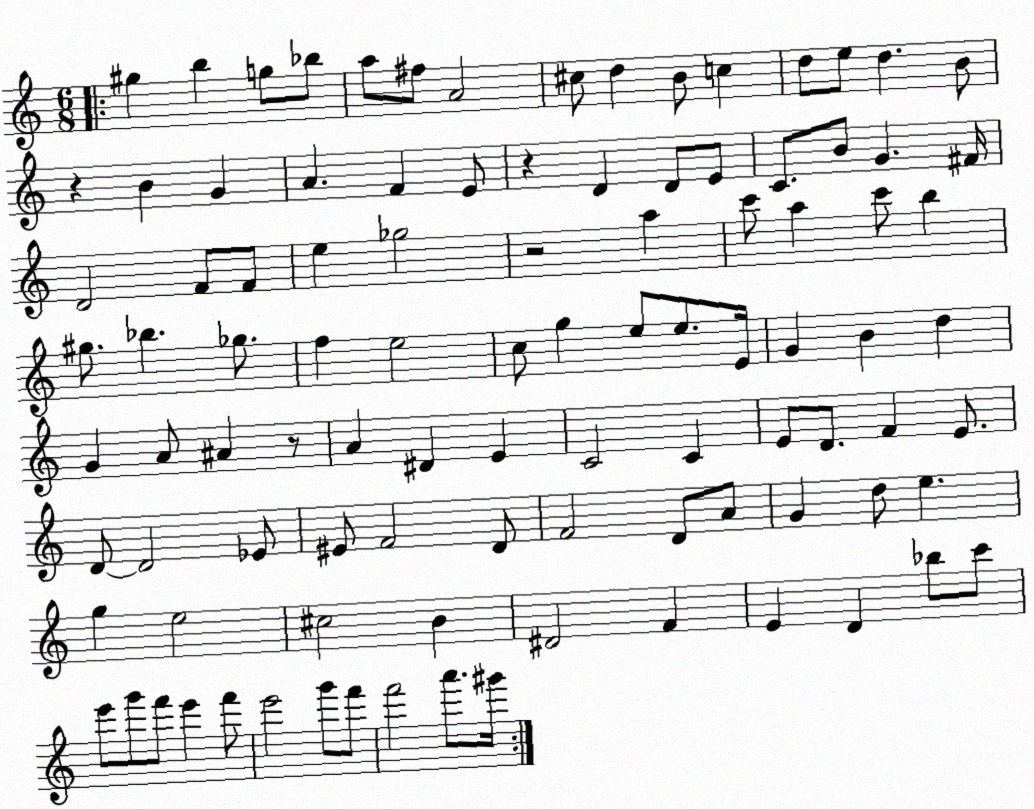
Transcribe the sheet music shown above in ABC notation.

X:1
T:
M:6/8
L:1/8
K:C
|: ^g2 b2 =g _b | a ^f A4 | ^c d2 B =c2 | d e d3 B |
z2 B2 G2 | A3 F2 E | z2 D2 D E | C3/2 B G3 ^F/2 |
D4 F F | e2 _g4 | z4 a2 | c' a2 c' b2 |
^g3/2 _b3 _g3/2 | f2 e4 | c g2 e e3/2 E/2 | G2 B2 d2 |
G2 A ^A2 z | A2 ^D2 E2 | C4 C2 | E D3/2 F2 E3/2 |
D- D4 _E | ^E F4 D | F4 D A | G2 d e3 |
g2 e4 | ^c4 B2 | ^D4 F2 | E2 D2 _b c' |
e' g' f' e'2 f' | e'4 g' f' | f'4 a'3/2 ^g'/2 :|